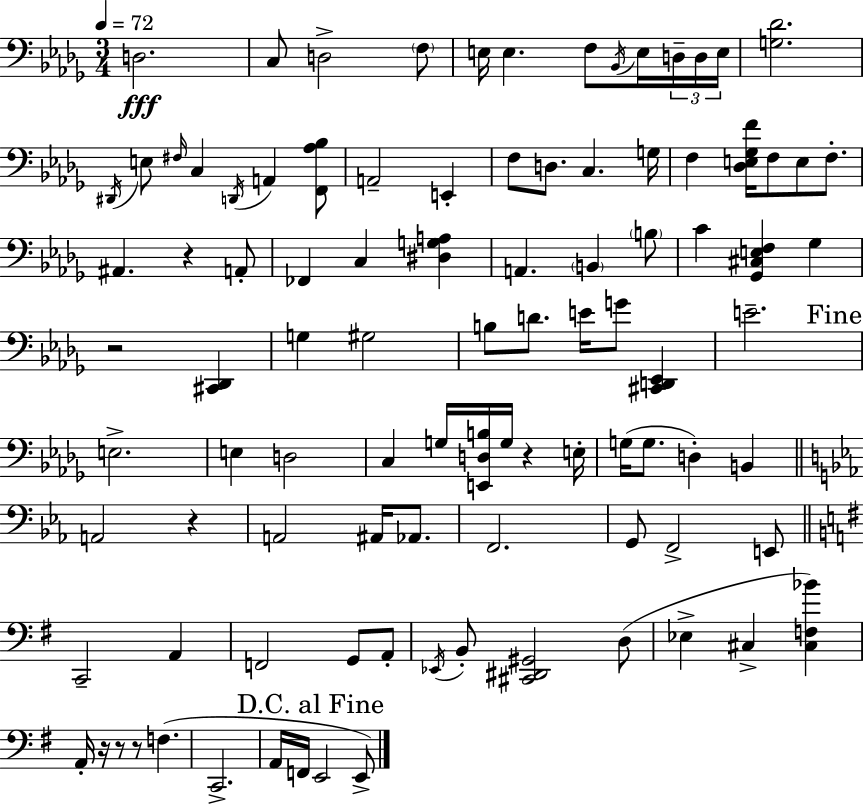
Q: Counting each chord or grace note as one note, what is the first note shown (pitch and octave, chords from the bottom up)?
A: D3